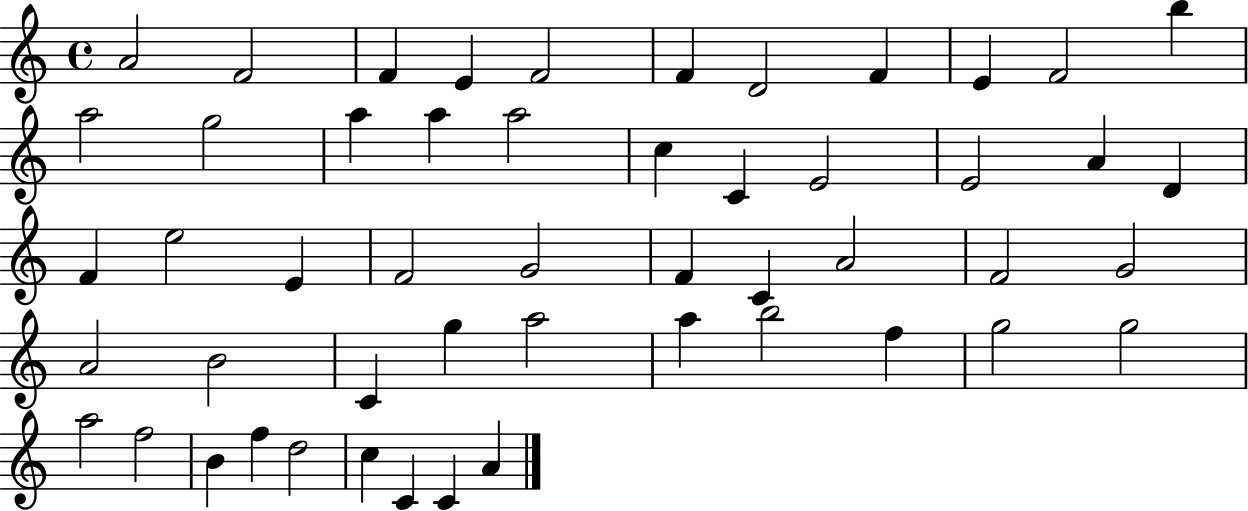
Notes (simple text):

A4/h F4/h F4/q E4/q F4/h F4/q D4/h F4/q E4/q F4/h B5/q A5/h G5/h A5/q A5/q A5/h C5/q C4/q E4/h E4/h A4/q D4/q F4/q E5/h E4/q F4/h G4/h F4/q C4/q A4/h F4/h G4/h A4/h B4/h C4/q G5/q A5/h A5/q B5/h F5/q G5/h G5/h A5/h F5/h B4/q F5/q D5/h C5/q C4/q C4/q A4/q